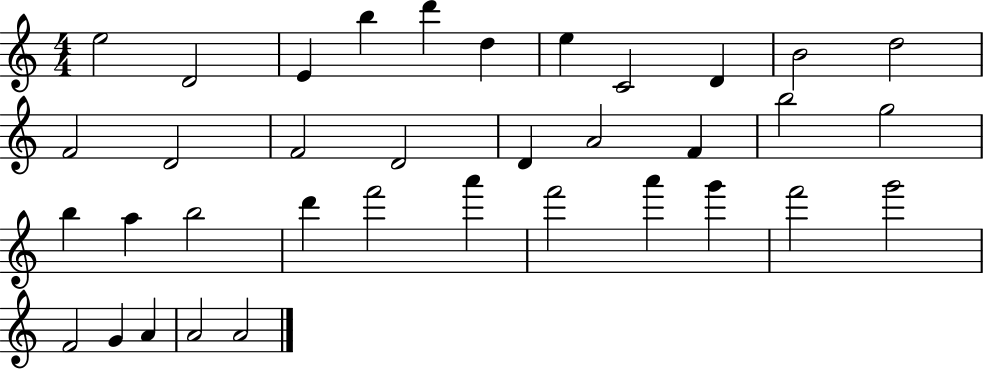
{
  \clef treble
  \numericTimeSignature
  \time 4/4
  \key c \major
  e''2 d'2 | e'4 b''4 d'''4 d''4 | e''4 c'2 d'4 | b'2 d''2 | \break f'2 d'2 | f'2 d'2 | d'4 a'2 f'4 | b''2 g''2 | \break b''4 a''4 b''2 | d'''4 f'''2 a'''4 | f'''2 a'''4 g'''4 | f'''2 g'''2 | \break f'2 g'4 a'4 | a'2 a'2 | \bar "|."
}